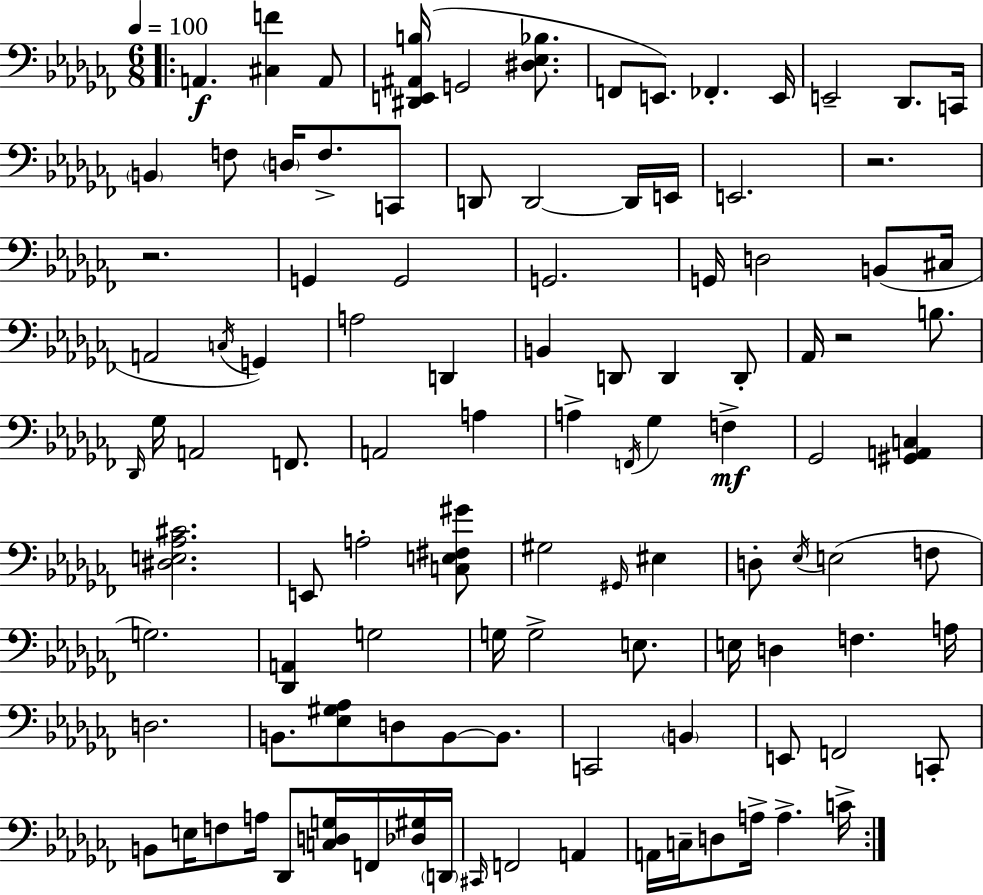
{
  \clef bass
  \numericTimeSignature
  \time 6/8
  \key aes \minor
  \tempo 4 = 100
  \repeat volta 2 { \bar ".|:" a,4.\f <cis f'>4 a,8 | <dis, e, ais, b>16( g,2 <dis ees bes>8. | f,8 e,8.) fes,4.-. e,16 | e,2-- des,8. c,16 | \break \parenthesize b,4 f8 \parenthesize d16 f8.-> c,8 | d,8 d,2~ d,16 e,16 | e,2. | r2. | \break r2. | g,4 g,2 | g,2. | g,16 d2 b,8( cis16 | \break a,2 \acciaccatura { c16 } g,4) | a2 d,4 | b,4 d,8 d,4 d,8-. | aes,16 r2 b8. | \break \grace { des,16 } ges16 a,2 f,8. | a,2 a4 | a4-> \acciaccatura { f,16 } ges4 f4->\mf | ges,2 <gis, a, c>4 | \break <dis e aes cis'>2. | e,8 a2-. <c e fis gis'>8 | gis2 \grace { gis,16 } eis4 | d8-. \acciaccatura { ees16 } e2( f8 | \break g2.) | <des, a,>4 g2 | g16 g2-> e8. | e16 d4 f4. a16 | \break d2. | b,8. <ees gis aes>8 d8 b,8~ b,8. | c,2 \parenthesize b,4 | e,8 f,2 c,8-. | \break b,8 e16 f8 a16 des,8 <c d g>16 f,16 <des gis>16 \parenthesize d,16 | \grace { cis,16 } f,2 a,4 | a,16 c16-- d8 a16-> a4.-> c'16-> | }
}